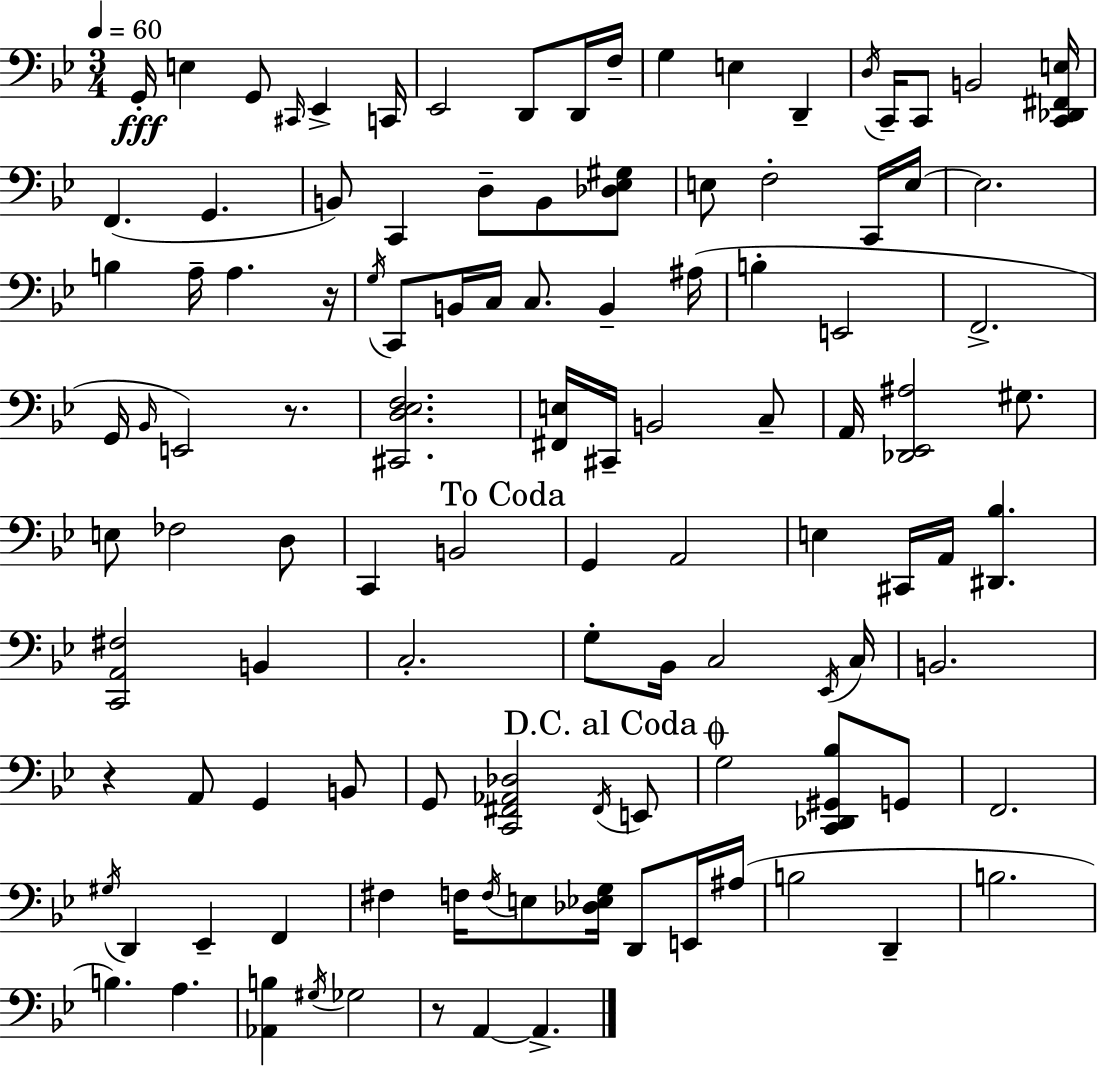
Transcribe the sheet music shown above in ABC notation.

X:1
T:
M:3/4
L:1/8
Q:1/4=60
K:Gm clef=bass
!fff!.G,,/2 =E,2 G,, {^C,,/2} !accent!_E,,2 =C,,/2 | E,,4 D,, D,,/2 !tenuto!F,/2 | G,2 =E,2 !tenuto!D,,2 | {/D,/2} !tenuto!C,,/2 C,, =B,,4 [C,,_D,,^F,,=E,]/2 |
(F,,3 G,,3 | =B,,) C,,2 !tenuto!D, =B,, [_D,E,^G,] | =E, .F,4 C,,/2 =E,/2- | =E,6 |
=B,2 !tenuto!A,/2 A,3 z/2 | {/G,/2} C,, =B,,/2 C,/2 C,3/2 !tenuto!=B,,2 (^A,/2 | .=B,2 =E,,4 | !accent!F,,6 |
G,,/2 {B,,/2} =E,,4) z3/2 | [^C,,D,E,F,]6 | [^F,,=E,]/2 !tenuto!^C,,/2 =B,,4 !tenuto!=C, | A,,/2 [_D,,E,,^A,]4 ^G,3/2 |
=E, _F,4 D, | C,,2 =B,,4 "^To Coda"| G,,2 A,,4 | =E,2 ^C,,/2 A,,/2 [^D,,B,]3 |
[C,,A,,^F,]4 =B,,2 | .C,6 | .G, B,,/2 C,4 {/E,,/2} C,/2 | =B,,6 |
z2 A,, G,,2 =B,, | G,, [C,,^F,,_A,,_D,]4 {/^F,,/2} =E,, "^D.C. al Coda"| !coda!G,4 [C,,_D,,^G,,B,] =G,, | F,,6 |
{/^G,/2} D,,2 !tenuto!E,,2 F,,2 | ^F,2 =F,/2 {/=F,/2} =E, [_D,_E,G,]/2 =D,, =E,,/2 (^A,/2 | =B,4 !tenuto!D,,2 | =B,6 |
=B,3) A,3 | [_A,,=B,]2 {/^G,/2} _G,4 | z A,,2- !accent!A,,3 |]